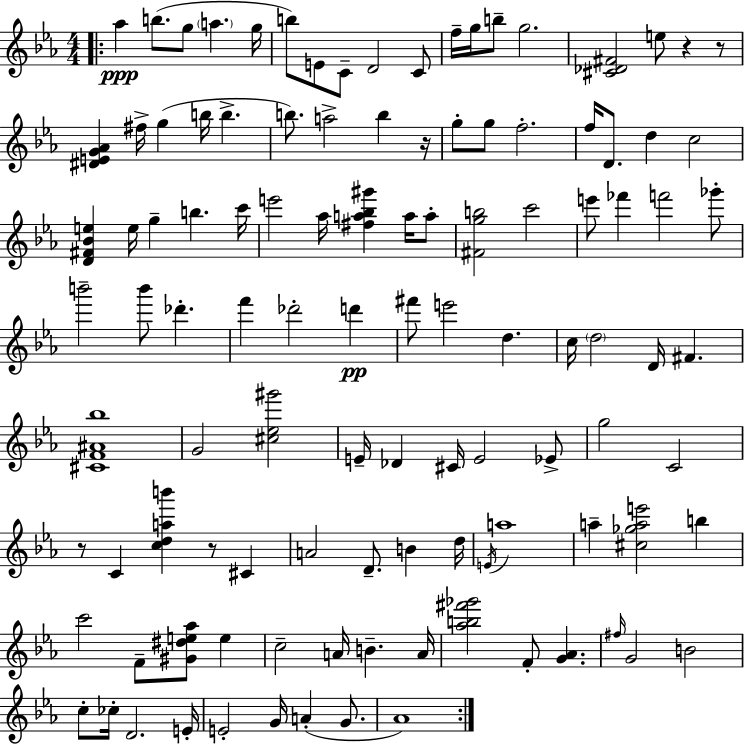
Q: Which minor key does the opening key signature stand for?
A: C minor